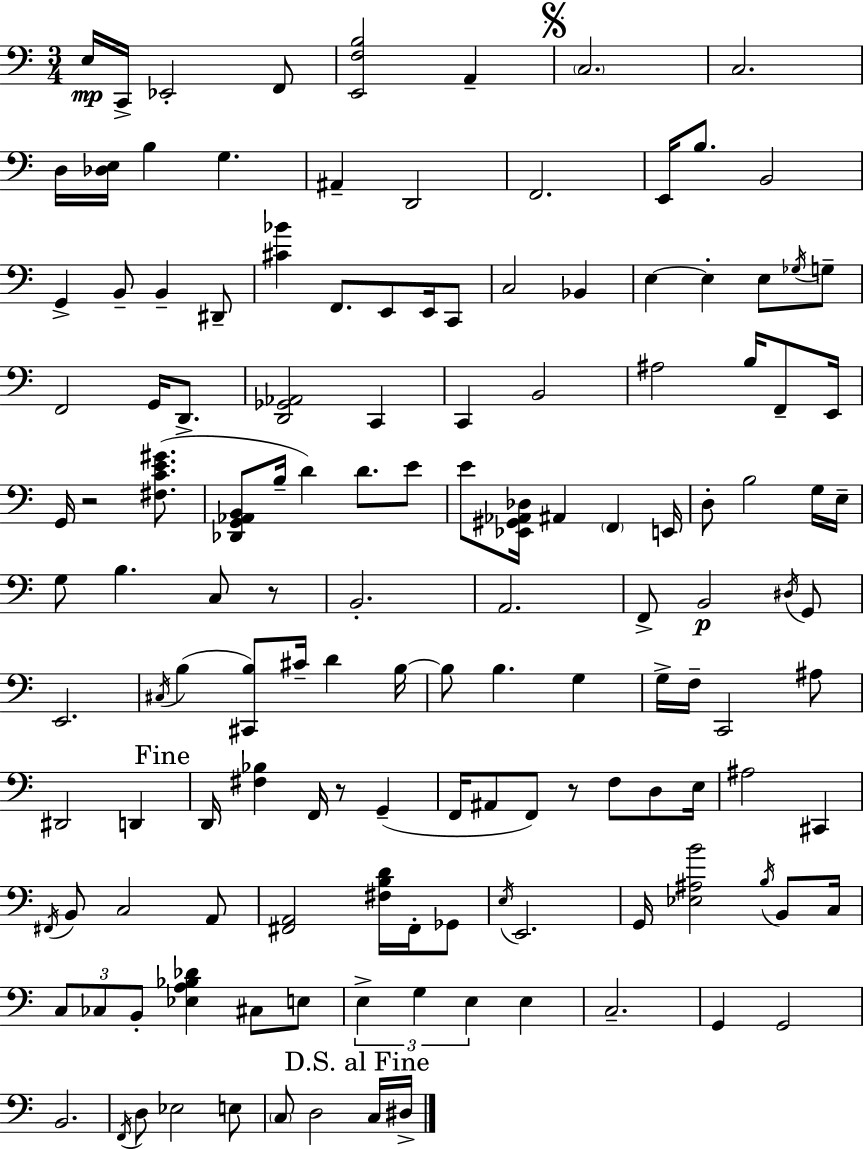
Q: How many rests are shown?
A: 4